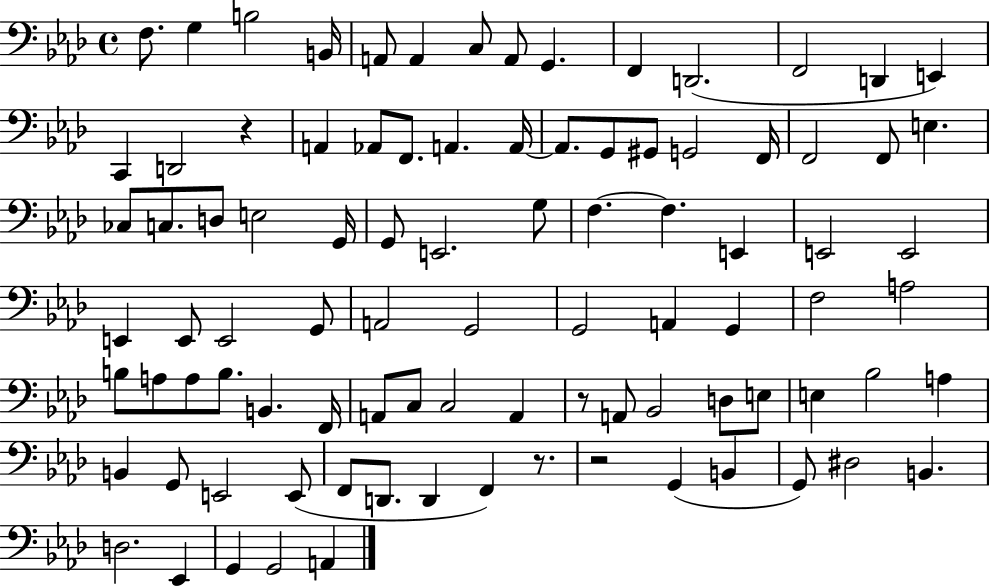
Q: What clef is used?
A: bass